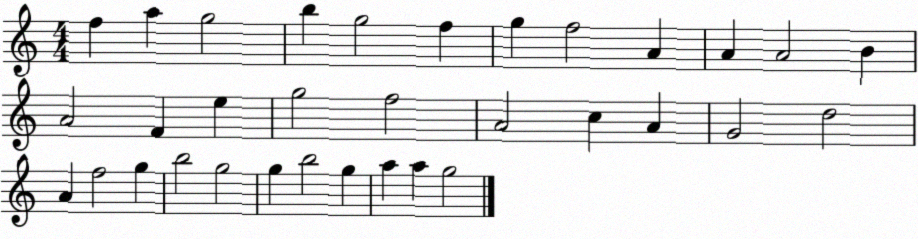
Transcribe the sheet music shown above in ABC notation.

X:1
T:
M:4/4
L:1/8
K:C
f2 a2 g4 | b2 g4 f2 | g2 f4 A2 | A2 A4 B2 |
A4 F2 e2 | g4 f4 | A4 c2 A2 | G4 d4 |
A2 f4 g2 | b4 g4 | g2 b4 g2 | a2 a2 g4 |]